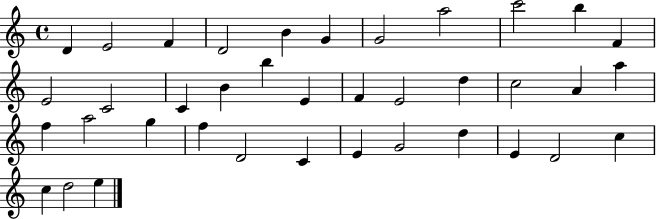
D4/q E4/h F4/q D4/h B4/q G4/q G4/h A5/h C6/h B5/q F4/q E4/h C4/h C4/q B4/q B5/q E4/q F4/q E4/h D5/q C5/h A4/q A5/q F5/q A5/h G5/q F5/q D4/h C4/q E4/q G4/h D5/q E4/q D4/h C5/q C5/q D5/h E5/q